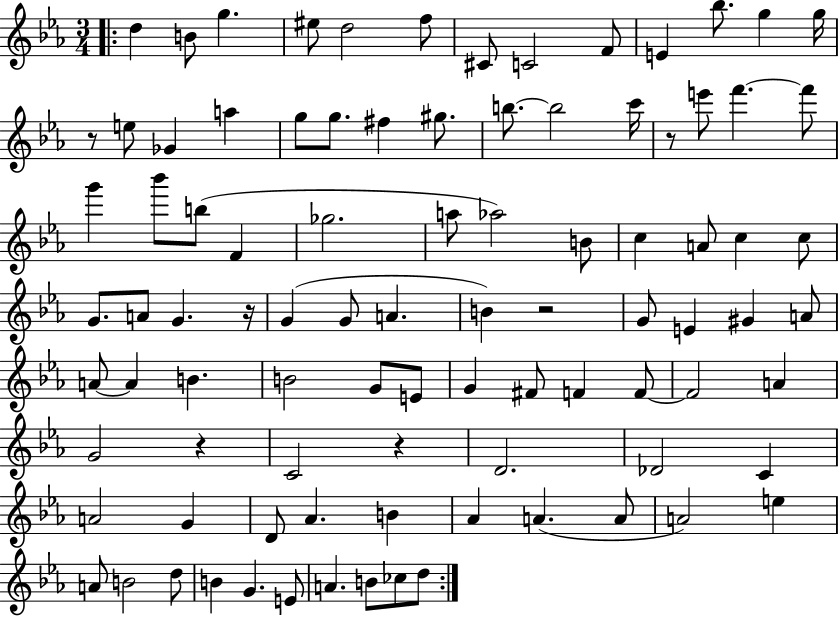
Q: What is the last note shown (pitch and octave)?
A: D5